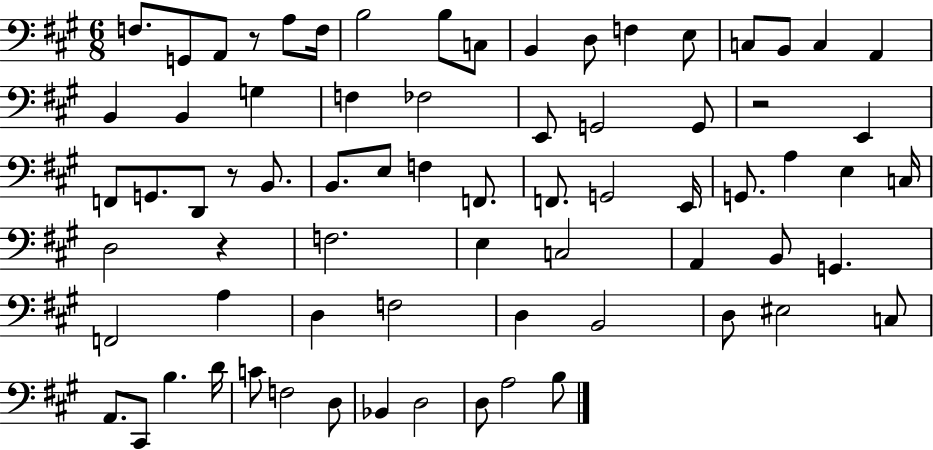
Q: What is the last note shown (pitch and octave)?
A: B3